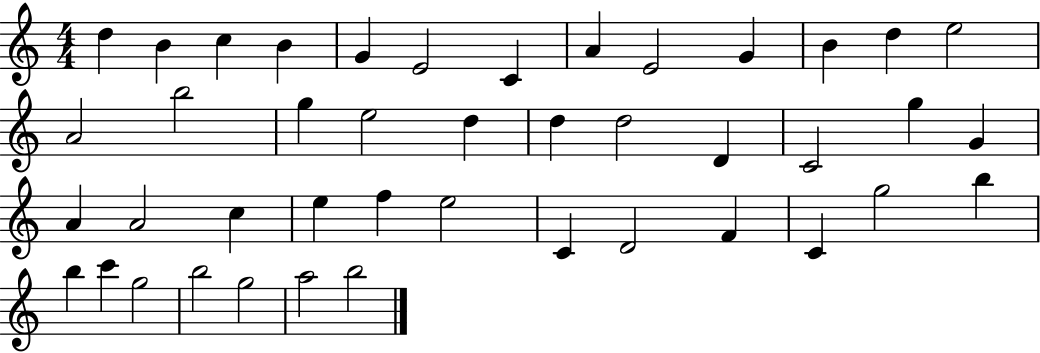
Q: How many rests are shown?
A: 0